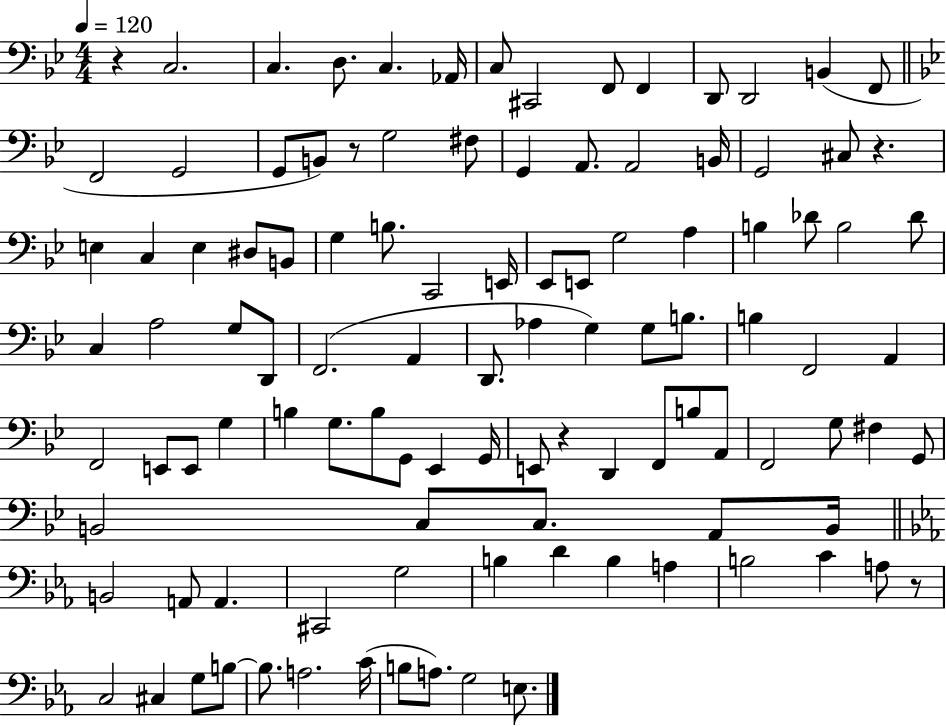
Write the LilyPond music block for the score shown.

{
  \clef bass
  \numericTimeSignature
  \time 4/4
  \key bes \major
  \tempo 4 = 120
  r4 c2. | c4. d8. c4. aes,16 | c8 cis,2 f,8 f,4 | d,8 d,2 b,4( f,8 | \break \bar "||" \break \key g \minor f,2 g,2 | g,8 b,8) r8 g2 fis8 | g,4 a,8. a,2 b,16 | g,2 cis8 r4. | \break e4 c4 e4 dis8 b,8 | g4 b8. c,2 e,16 | ees,8 e,8 g2 a4 | b4 des'8 b2 des'8 | \break c4 a2 g8 d,8 | f,2.( a,4 | d,8. aes4 g4) g8 b8. | b4 f,2 a,4 | \break f,2 e,8 e,8 g4 | b4 g8. b8 g,8 ees,4 g,16 | e,8 r4 d,4 f,8 b8 a,8 | f,2 g8 fis4 g,8 | \break b,2 c8 c8. a,8 b,16 | \bar "||" \break \key c \minor b,2 a,8 a,4. | cis,2 g2 | b4 d'4 b4 a4 | b2 c'4 a8 r8 | \break c2 cis4 g8 b8~ | b8. a2. c'16( | b8 a8.) g2 e8. | \bar "|."
}